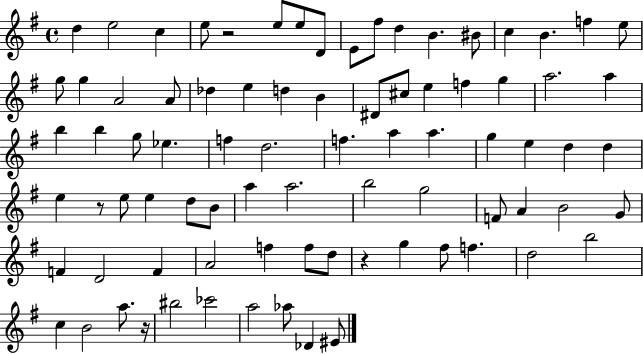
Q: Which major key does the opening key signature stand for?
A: G major